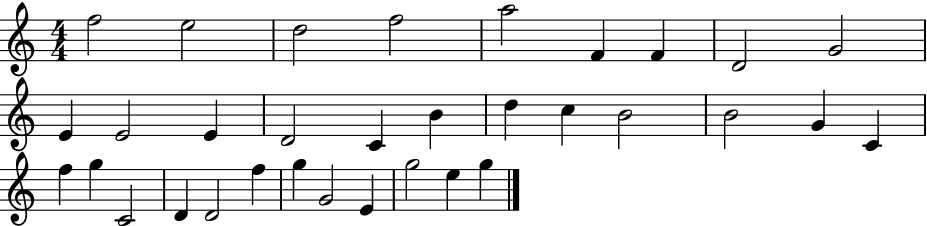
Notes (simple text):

F5/h E5/h D5/h F5/h A5/h F4/q F4/q D4/h G4/h E4/q E4/h E4/q D4/h C4/q B4/q D5/q C5/q B4/h B4/h G4/q C4/q F5/q G5/q C4/h D4/q D4/h F5/q G5/q G4/h E4/q G5/h E5/q G5/q